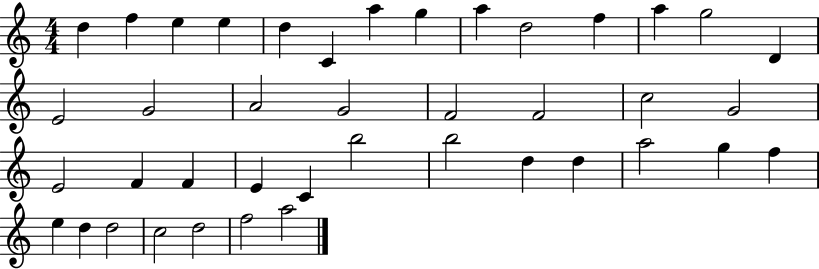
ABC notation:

X:1
T:
M:4/4
L:1/8
K:C
d2 f2 e2 e2 | d2 C2 a2 g2 | a2 d4 f2 | a2 g4 D2 |
E4 G4 | A4 G4 | F4 F4 | c4 G4 |
E4 F2 F2 | E2 C2 b4 | b4 d2 d2 | a4 g2 f2 |
e2 d2 d4 | c4 d4 | f4 a4 |]